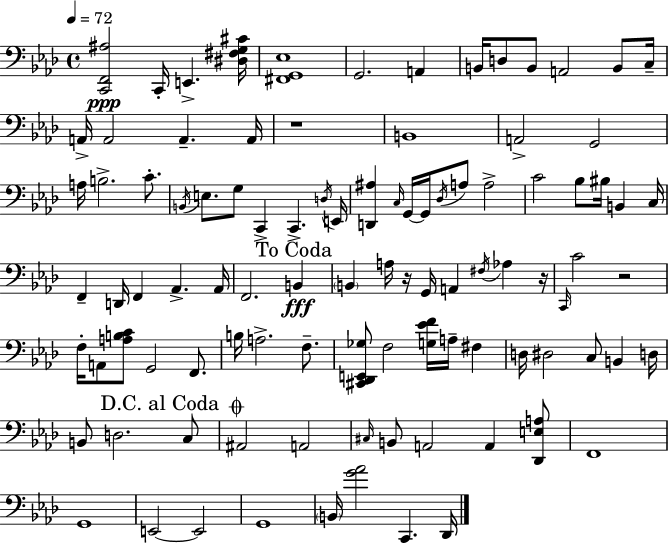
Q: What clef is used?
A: bass